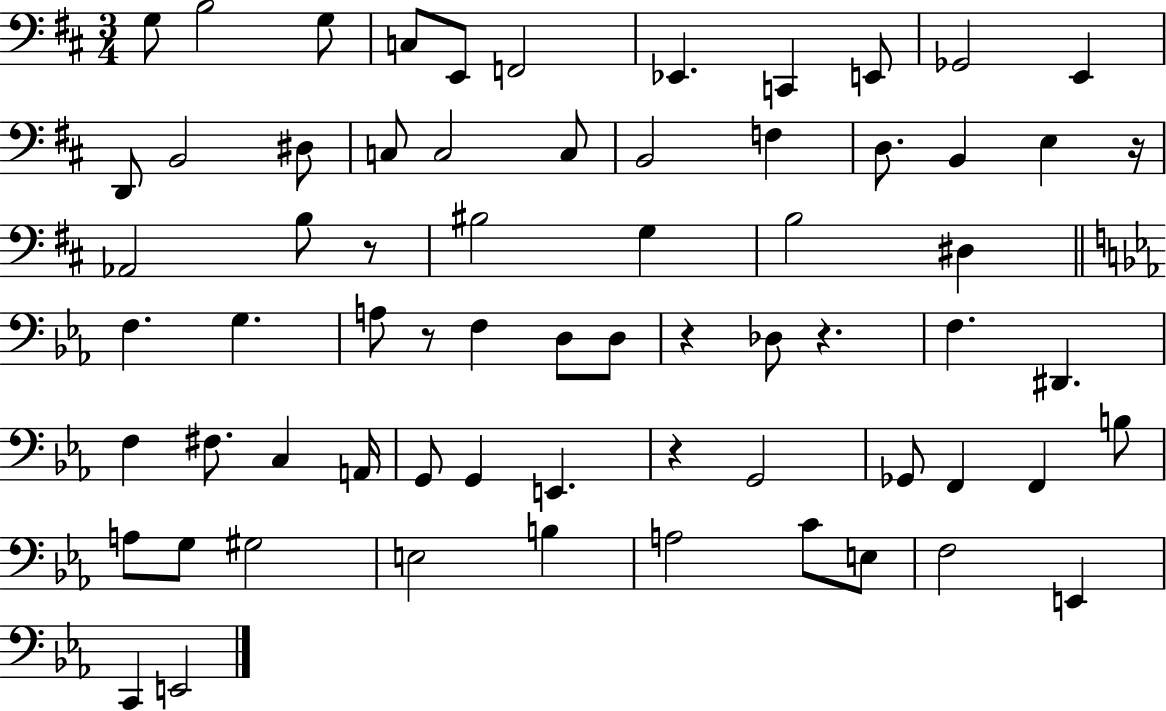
{
  \clef bass
  \numericTimeSignature
  \time 3/4
  \key d \major
  g8 b2 g8 | c8 e,8 f,2 | ees,4. c,4 e,8 | ges,2 e,4 | \break d,8 b,2 dis8 | c8 c2 c8 | b,2 f4 | d8. b,4 e4 r16 | \break aes,2 b8 r8 | bis2 g4 | b2 dis4 | \bar "||" \break \key ees \major f4. g4. | a8 r8 f4 d8 d8 | r4 des8 r4. | f4. dis,4. | \break f4 fis8. c4 a,16 | g,8 g,4 e,4. | r4 g,2 | ges,8 f,4 f,4 b8 | \break a8 g8 gis2 | e2 b4 | a2 c'8 e8 | f2 e,4 | \break c,4 e,2 | \bar "|."
}